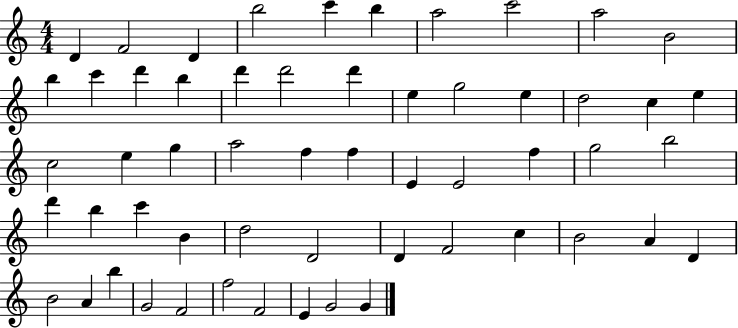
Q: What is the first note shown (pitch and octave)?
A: D4